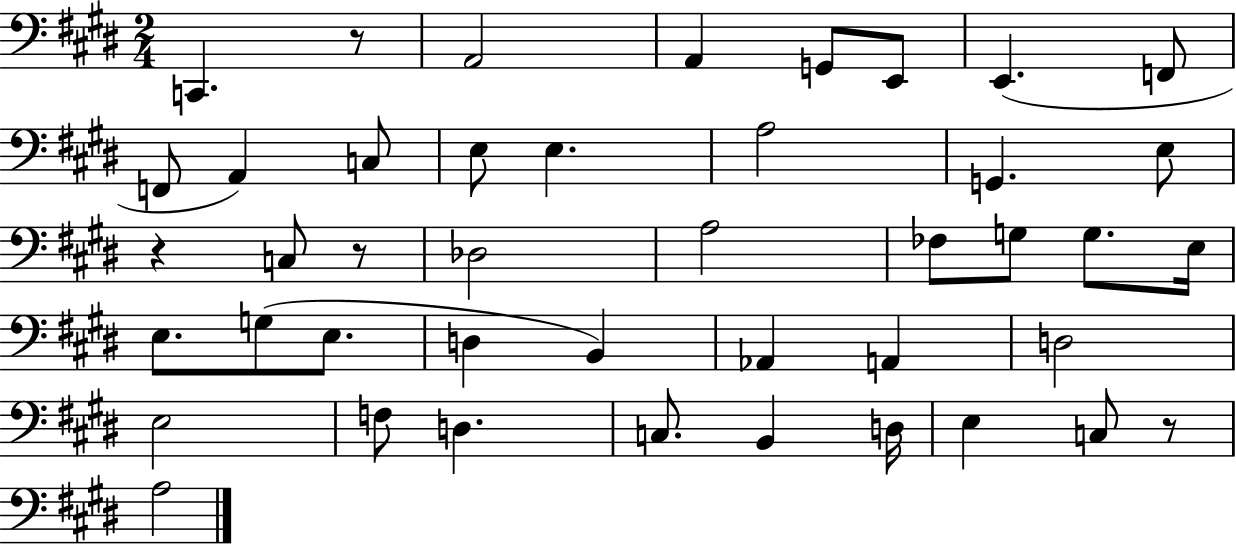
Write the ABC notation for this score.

X:1
T:
M:2/4
L:1/8
K:E clef=bass
=C,,3 z | A,,4 | A,,2 =G,, E,, | (E,,3 =F,, |
=F,, A,,2) =C, | E, E,3 | A,4 | =G,,3 E, |
z2 =C, z | _D,4 | A,4 | _F, =G, =G,3/2 E,/2 |
E,3/2 (=G, E,3/2 | =D,2 B,,2) | _A,,2 =A,,2 | =D,4 |
E,4 | =F, =D,3 | =C,3/2 B,,2 =D,/2 | E,2 =C, z |
A,4 |]